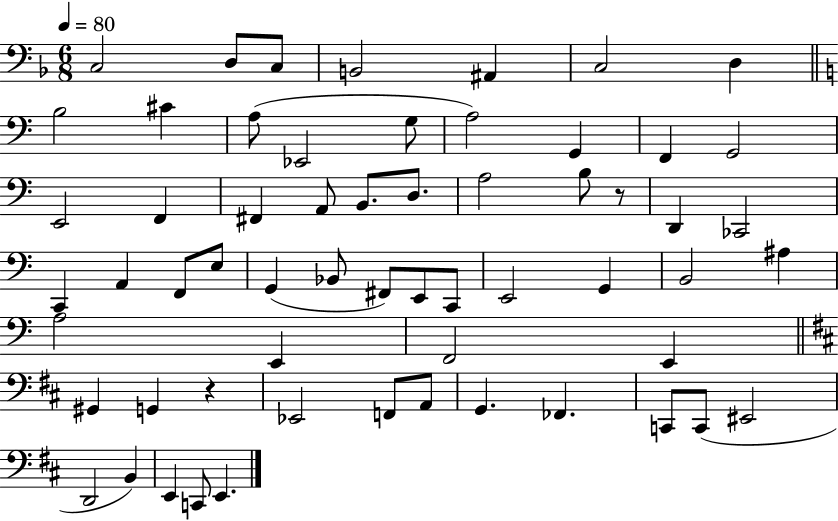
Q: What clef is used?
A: bass